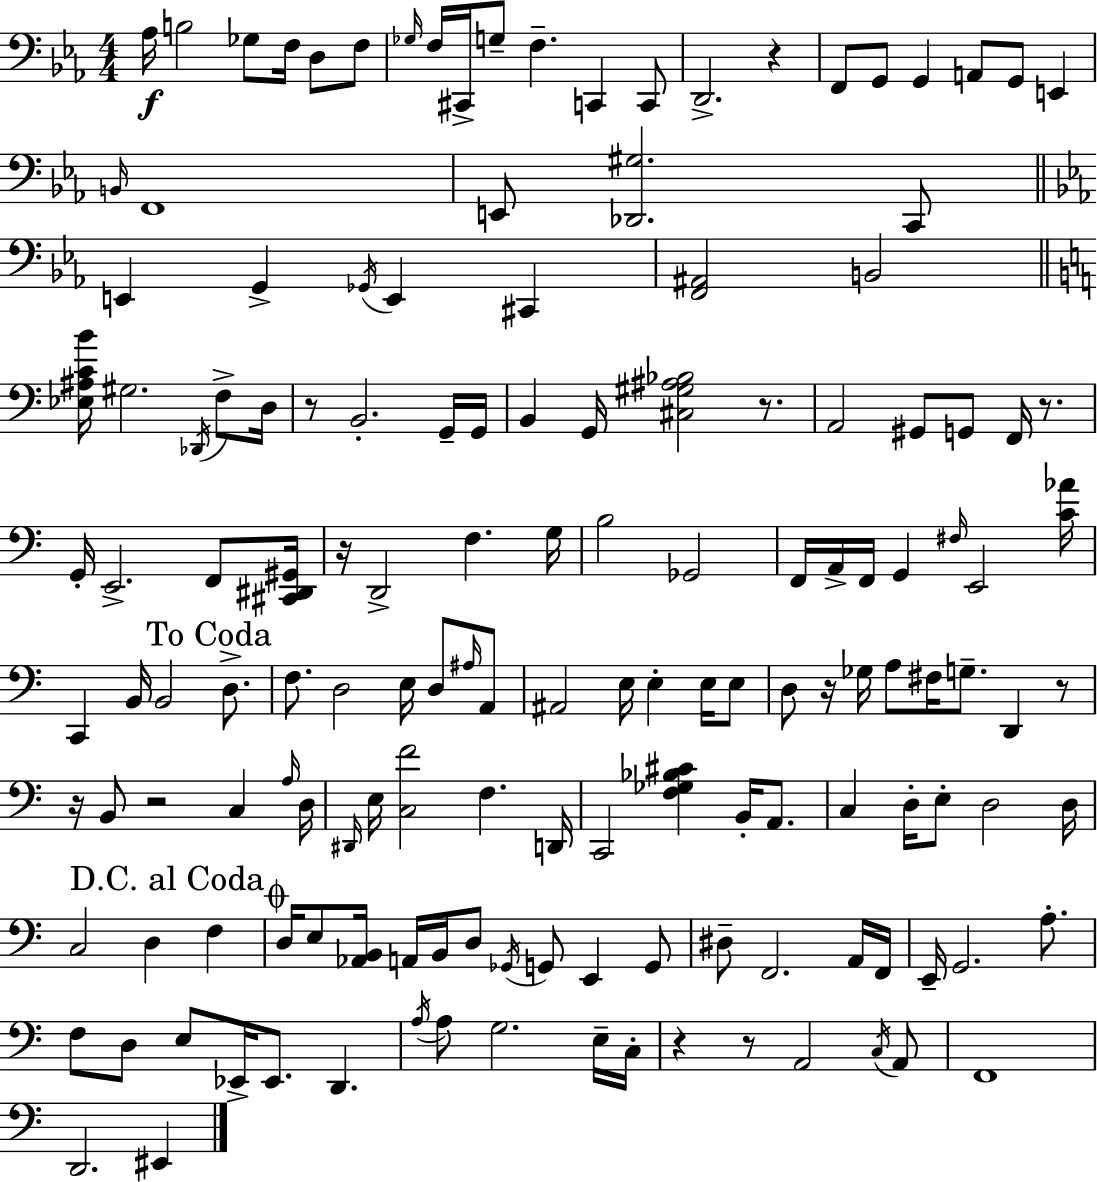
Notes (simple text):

Ab3/s B3/h Gb3/e F3/s D3/e F3/e {Gb3/s} F3/s C#2/s G3/e F3/q. C2/q C2/e D2/h. R/q F2/e G2/e G2/q A2/e G2/e E2/q {B2/s} F2/w E2/e [Db2,G#3]/h. C2/e E2/q G2/q {Gb2/s} E2/q C#2/q [F2,A#2]/h B2/h [Eb3,A#3,C4,B4]/s G#3/h. {Db2/s} F3/e D3/s R/e B2/h. G2/s G2/s B2/q G2/s [C#3,G#3,A#3,Bb3]/h R/e. A2/h G#2/e G2/e F2/s R/e. G2/s E2/h. F2/e [C#2,D#2,G#2]/s R/s D2/h F3/q. G3/s B3/h Gb2/h F2/s A2/s F2/s G2/q {F#3/s} E2/h [C4,Ab4]/s C2/q B2/s B2/h D3/e. F3/e. D3/h E3/s D3/e {A#3/s} A2/e A#2/h E3/s E3/q E3/s E3/e D3/e R/s Gb3/s A3/e F#3/s G3/e. D2/q R/e R/s B2/e R/h C3/q {A3/s} D3/s {D#2/s} E3/s [C3,F4]/h F3/q. D2/s C2/h [F3,Gb3,Bb3,C#4]/q B2/s A2/e. C3/q D3/s E3/e D3/h D3/s C3/h D3/q F3/q D3/s E3/e [Ab2,B2]/s A2/s B2/s D3/e {Gb2/s} G2/e E2/q G2/e D#3/e F2/h. A2/s F2/s E2/s G2/h. A3/e. F3/e D3/e E3/e Eb2/s Eb2/e. D2/q. {A3/s} A3/e G3/h. E3/s C3/s R/q R/e A2/h {C3/s} A2/e F2/w D2/h. E#2/q